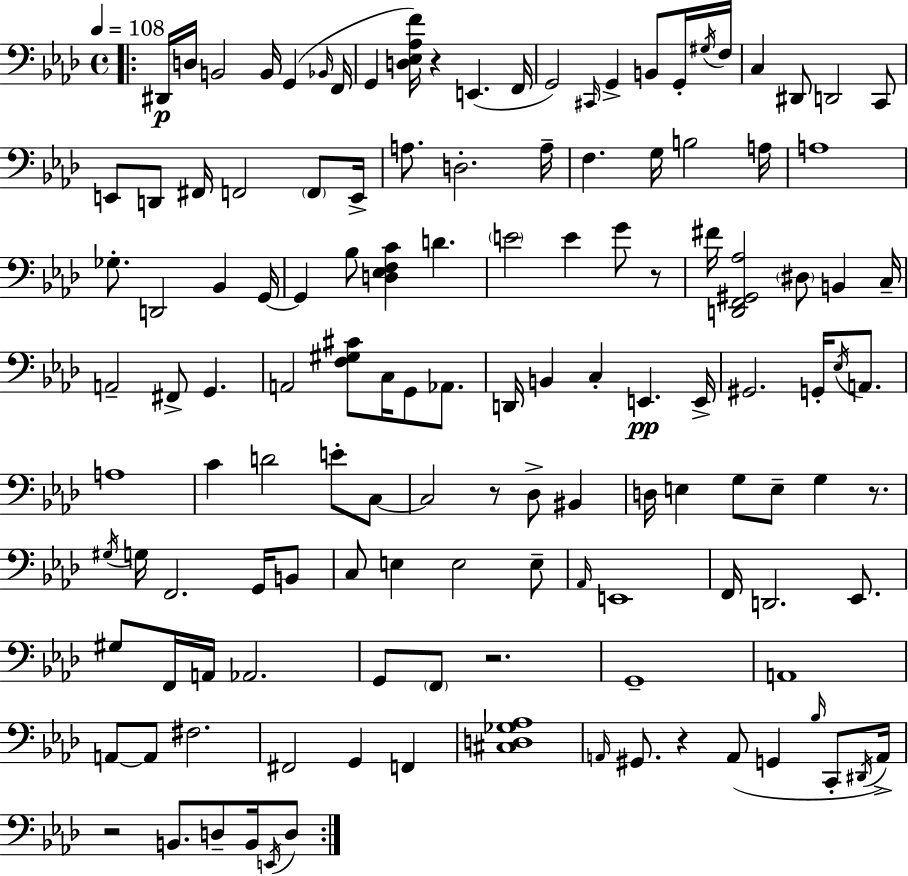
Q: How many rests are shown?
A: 7